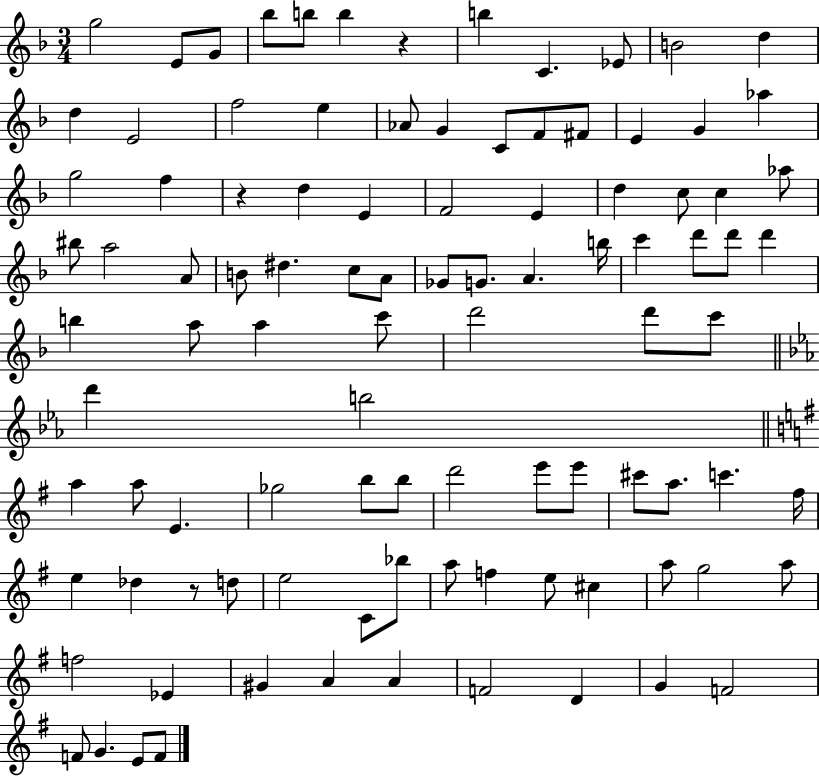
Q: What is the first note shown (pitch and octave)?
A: G5